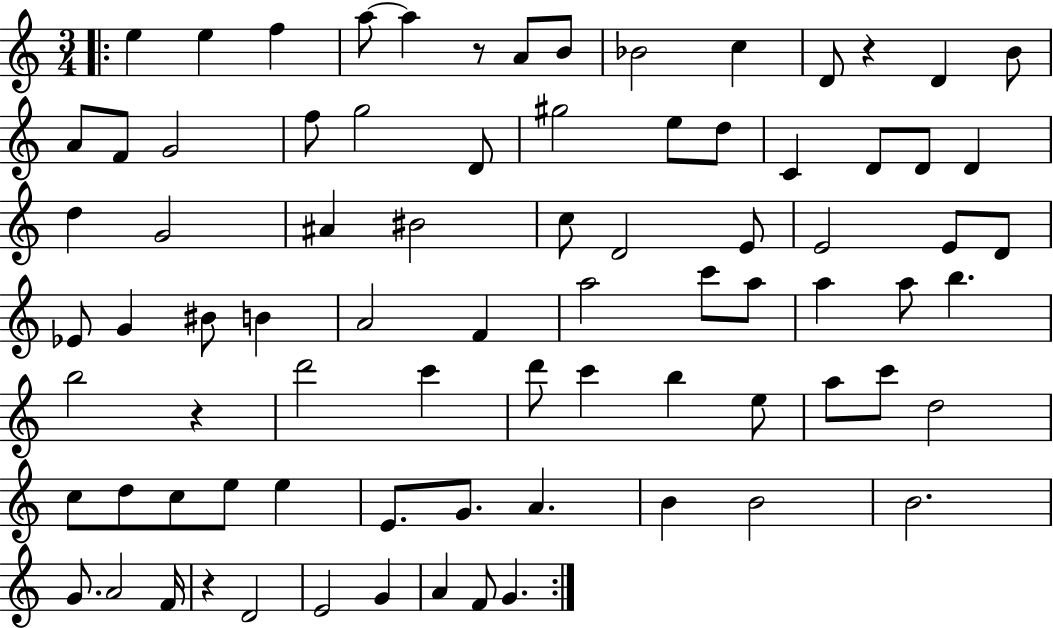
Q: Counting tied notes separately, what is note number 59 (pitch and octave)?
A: D5